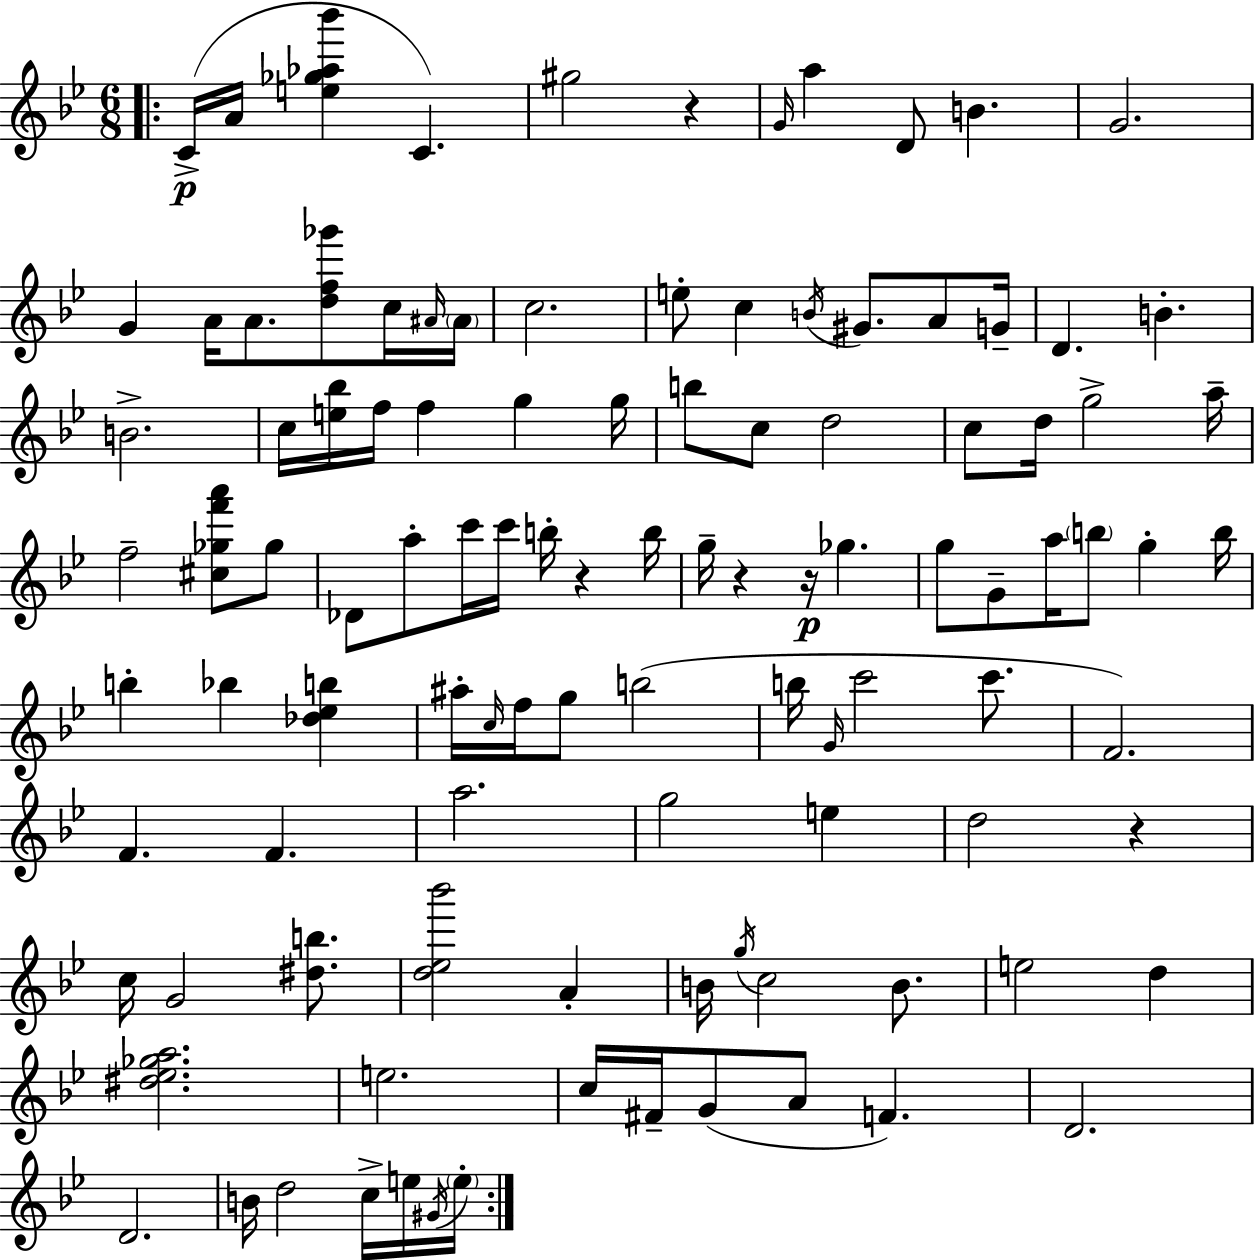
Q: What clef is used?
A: treble